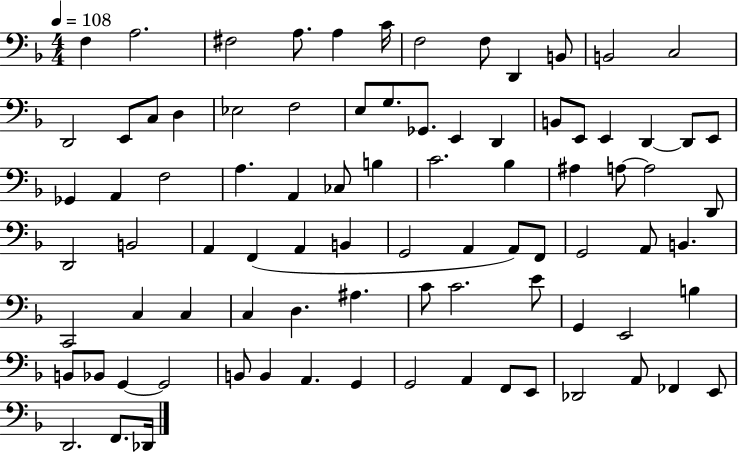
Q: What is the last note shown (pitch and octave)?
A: Db2